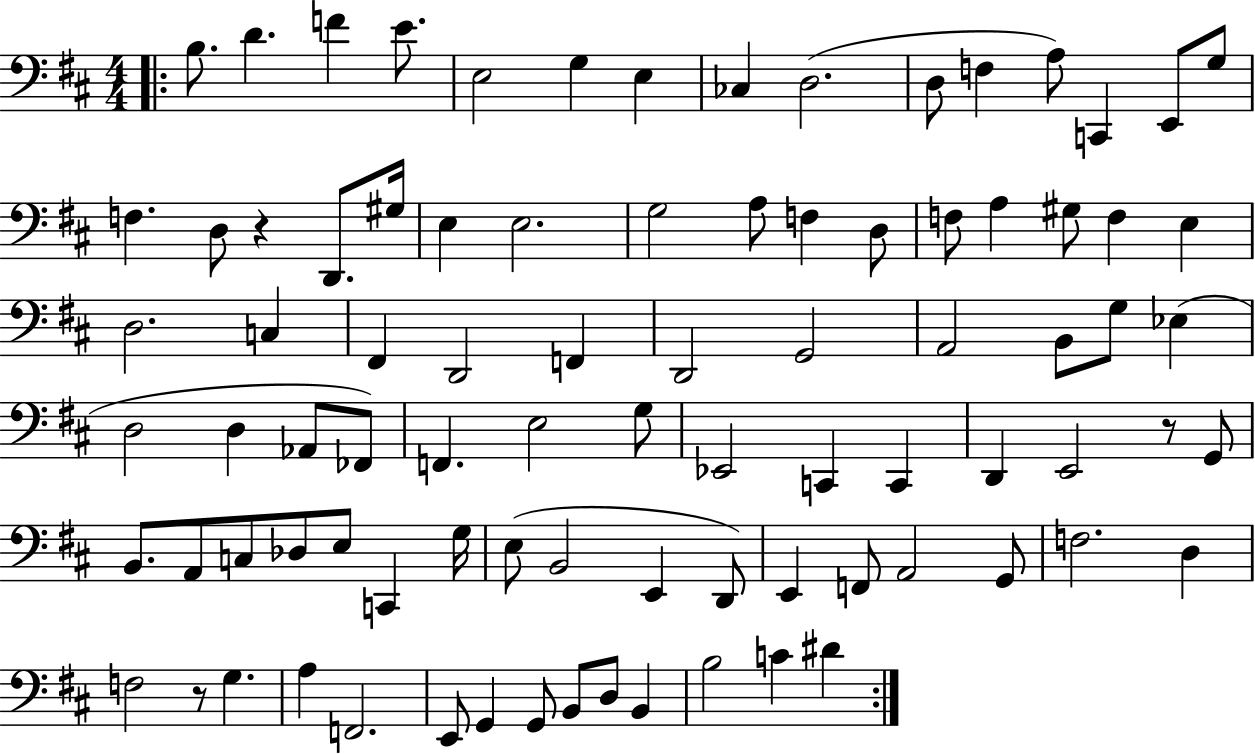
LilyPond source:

{
  \clef bass
  \numericTimeSignature
  \time 4/4
  \key d \major
  \repeat volta 2 { \bar ".|:" b8. d'4. f'4 e'8. | e2 g4 e4 | ces4 d2.( | d8 f4 a8) c,4 e,8 g8 | \break f4. d8 r4 d,8. gis16 | e4 e2. | g2 a8 f4 d8 | f8 a4 gis8 f4 e4 | \break d2. c4 | fis,4 d,2 f,4 | d,2 g,2 | a,2 b,8 g8 ees4( | \break d2 d4 aes,8 fes,8) | f,4. e2 g8 | ees,2 c,4 c,4 | d,4 e,2 r8 g,8 | \break b,8. a,8 c8 des8 e8 c,4 g16 | e8( b,2 e,4 d,8) | e,4 f,8 a,2 g,8 | f2. d4 | \break f2 r8 g4. | a4 f,2. | e,8 g,4 g,8 b,8 d8 b,4 | b2 c'4 dis'4 | \break }
}